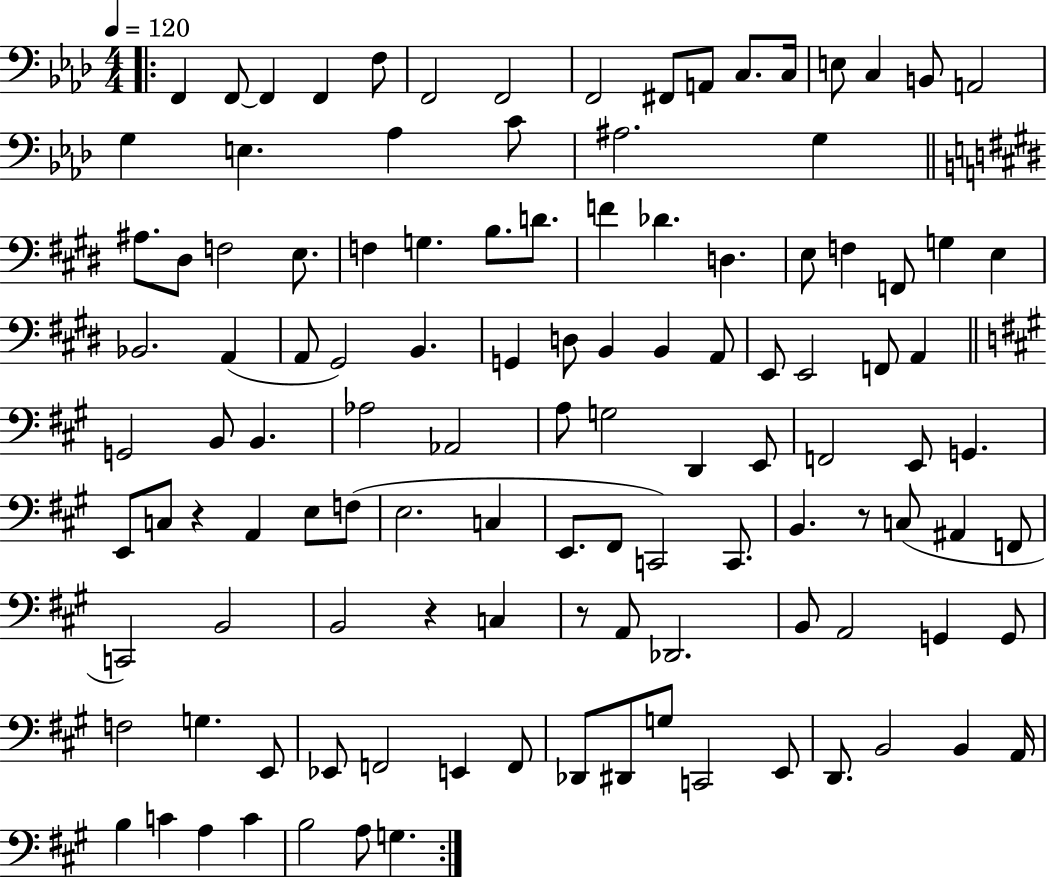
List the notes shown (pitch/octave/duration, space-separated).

F2/q F2/e F2/q F2/q F3/e F2/h F2/h F2/h F#2/e A2/e C3/e. C3/s E3/e C3/q B2/e A2/h G3/q E3/q. Ab3/q C4/e A#3/h. G3/q A#3/e. D#3/e F3/h E3/e. F3/q G3/q. B3/e. D4/e. F4/q Db4/q. D3/q. E3/e F3/q F2/e G3/q E3/q Bb2/h. A2/q A2/e G#2/h B2/q. G2/q D3/e B2/q B2/q A2/e E2/e E2/h F2/e A2/q G2/h B2/e B2/q. Ab3/h Ab2/h A3/e G3/h D2/q E2/e F2/h E2/e G2/q. E2/e C3/e R/q A2/q E3/e F3/e E3/h. C3/q E2/e. F#2/e C2/h C2/e. B2/q. R/e C3/e A#2/q F2/e C2/h B2/h B2/h R/q C3/q R/e A2/e Db2/h. B2/e A2/h G2/q G2/e F3/h G3/q. E2/e Eb2/e F2/h E2/q F2/e Db2/e D#2/e G3/e C2/h E2/e D2/e. B2/h B2/q A2/s B3/q C4/q A3/q C4/q B3/h A3/e G3/q.